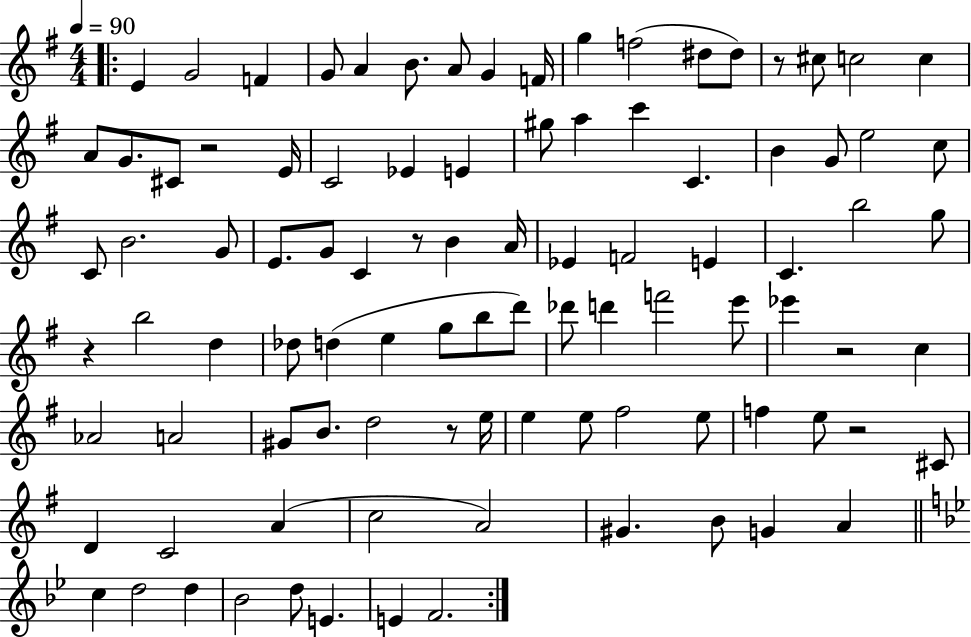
{
  \clef treble
  \numericTimeSignature
  \time 4/4
  \key g \major
  \tempo 4 = 90
  \repeat volta 2 { \bar ".|:" e'4 g'2 f'4 | g'8 a'4 b'8. a'8 g'4 f'16 | g''4 f''2( dis''8 dis''8) | r8 cis''8 c''2 c''4 | \break a'8 g'8. cis'8 r2 e'16 | c'2 ees'4 e'4 | gis''8 a''4 c'''4 c'4. | b'4 g'8 e''2 c''8 | \break c'8 b'2. g'8 | e'8. g'8 c'4 r8 b'4 a'16 | ees'4 f'2 e'4 | c'4. b''2 g''8 | \break r4 b''2 d''4 | des''8 d''4( e''4 g''8 b''8 d'''8) | des'''8 d'''4 f'''2 e'''8 | ees'''4 r2 c''4 | \break aes'2 a'2 | gis'8 b'8. d''2 r8 e''16 | e''4 e''8 fis''2 e''8 | f''4 e''8 r2 cis'8 | \break d'4 c'2 a'4( | c''2 a'2) | gis'4. b'8 g'4 a'4 | \bar "||" \break \key bes \major c''4 d''2 d''4 | bes'2 d''8 e'4. | e'4 f'2. | }
}